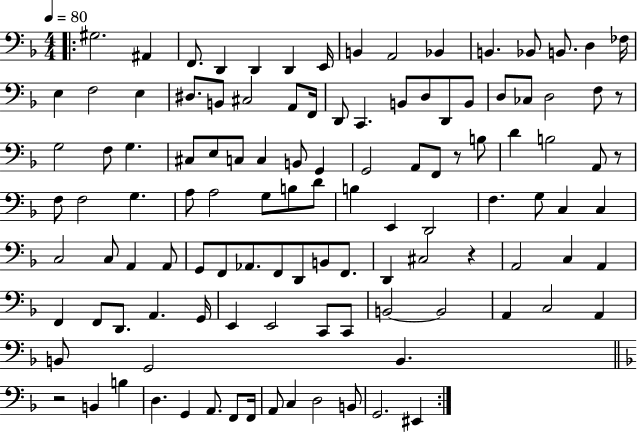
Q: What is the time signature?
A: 4/4